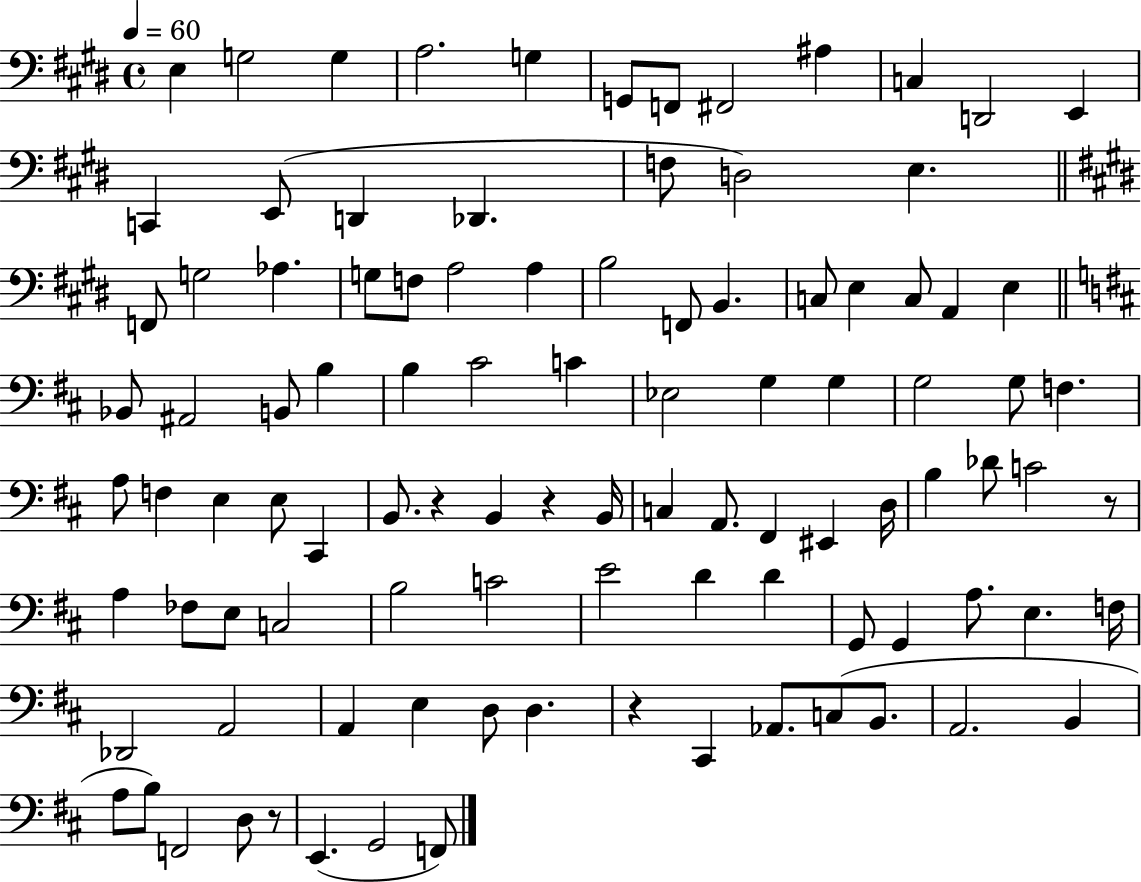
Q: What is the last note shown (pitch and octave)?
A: F2